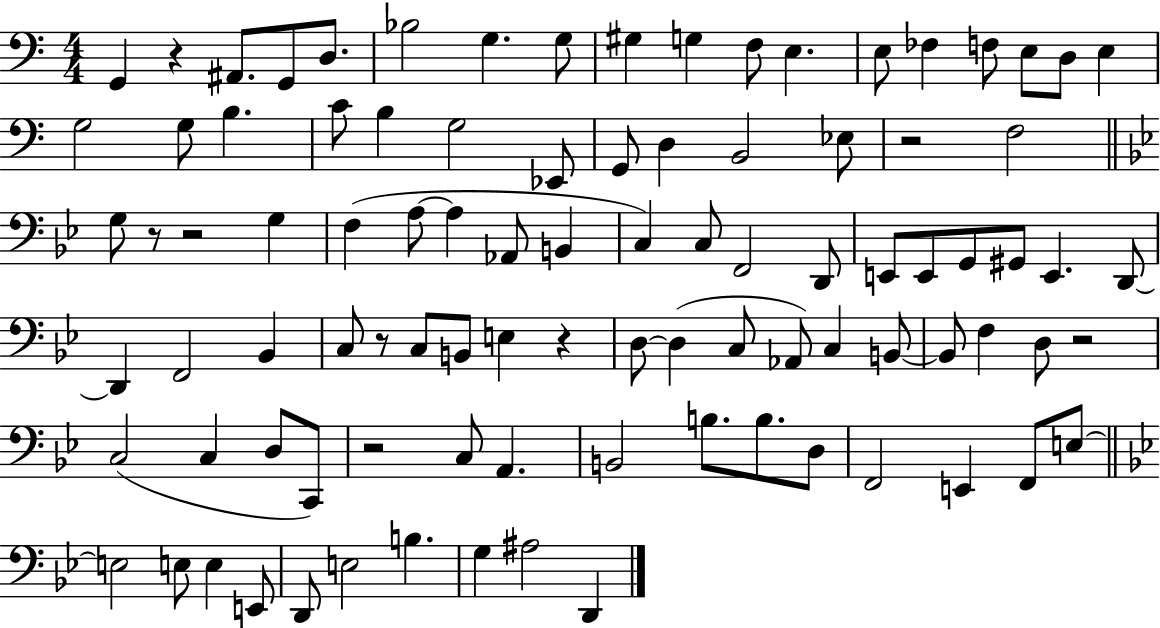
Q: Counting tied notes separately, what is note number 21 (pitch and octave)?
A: C4